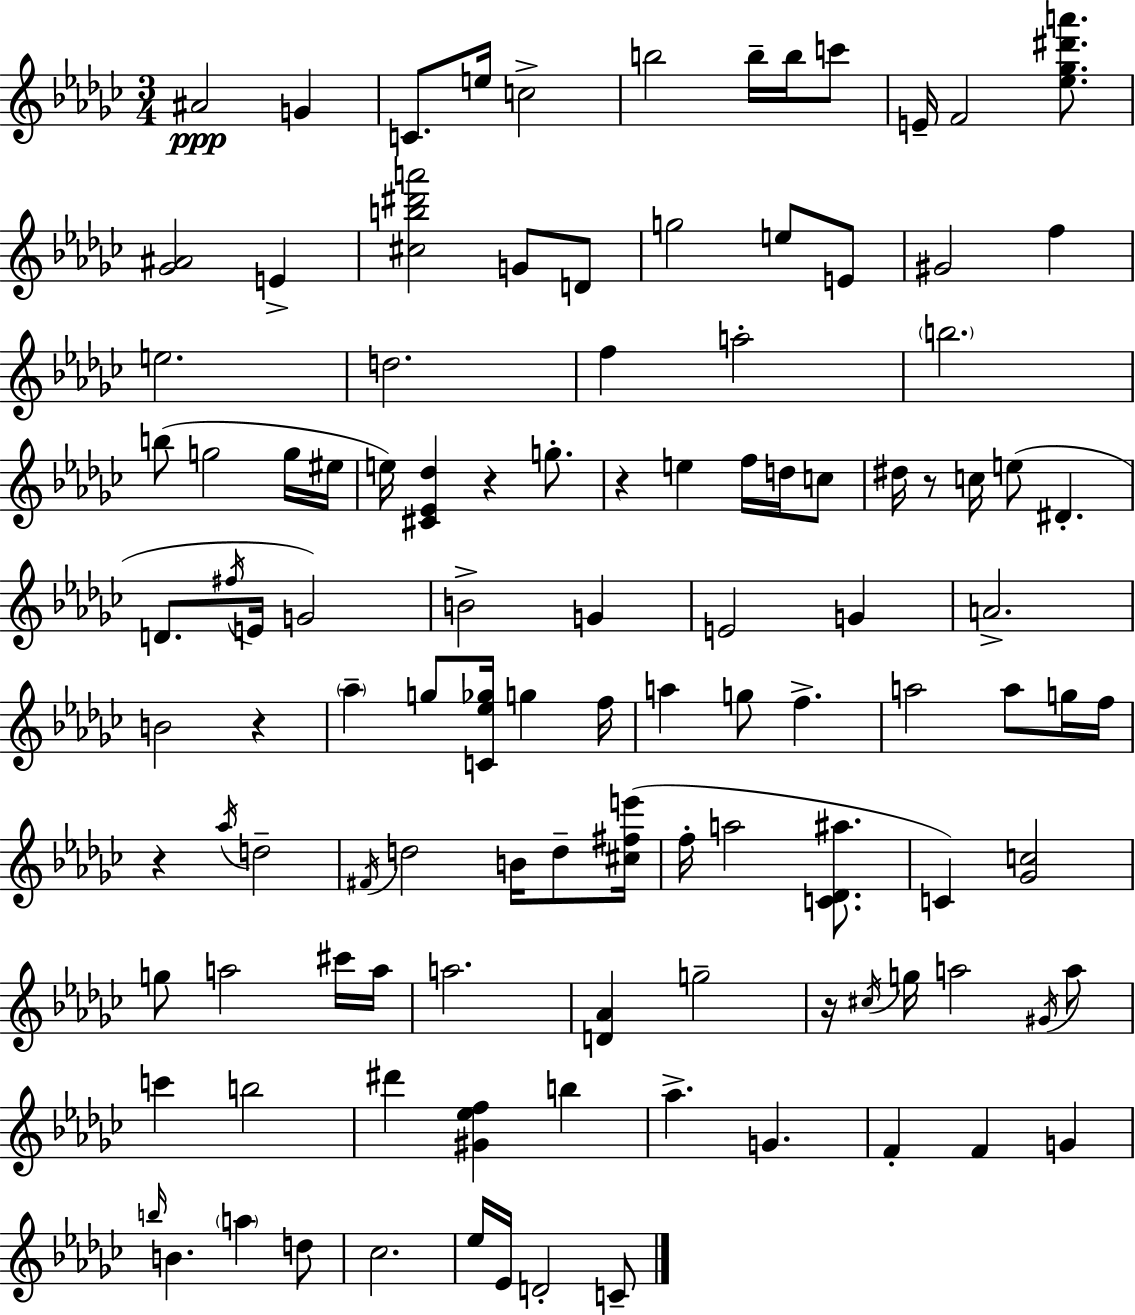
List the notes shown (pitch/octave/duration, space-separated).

A#4/h G4/q C4/e. E5/s C5/h B5/h B5/s B5/s C6/e E4/s F4/h [Eb5,Gb5,D#6,A6]/e. [Gb4,A#4]/h E4/q [C#5,B5,D#6,A6]/h G4/e D4/e G5/h E5/e E4/e G#4/h F5/q E5/h. D5/h. F5/q A5/h B5/h. B5/e G5/h G5/s E#5/s E5/s [C#4,Eb4,Db5]/q R/q G5/e. R/q E5/q F5/s D5/s C5/e D#5/s R/e C5/s E5/e D#4/q. D4/e. {F#5/s} E4/s G4/h B4/h G4/q E4/h G4/q A4/h. B4/h R/q Ab5/q G5/e [C4,Eb5,Gb5]/s G5/q F5/s A5/q G5/e F5/q. A5/h A5/e G5/s F5/s R/q {Ab5/s} D5/h {F#4/s} D5/h B4/s D5/e [C#5,F#5,E6]/s F5/s A5/h [C4,Db4,A#5]/e. C4/q [Gb4,C5]/h G5/e A5/h C#6/s A5/s A5/h. [D4,Ab4]/q G5/h R/s {C#5/s} G5/s A5/h {G#4/s} A5/e C6/q B5/h D#6/q [G#4,Eb5,F5]/q B5/q Ab5/q. G4/q. F4/q F4/q G4/q {B5/s} B4/q. A5/q D5/e Cb5/h. Eb5/s Eb4/s D4/h C4/e